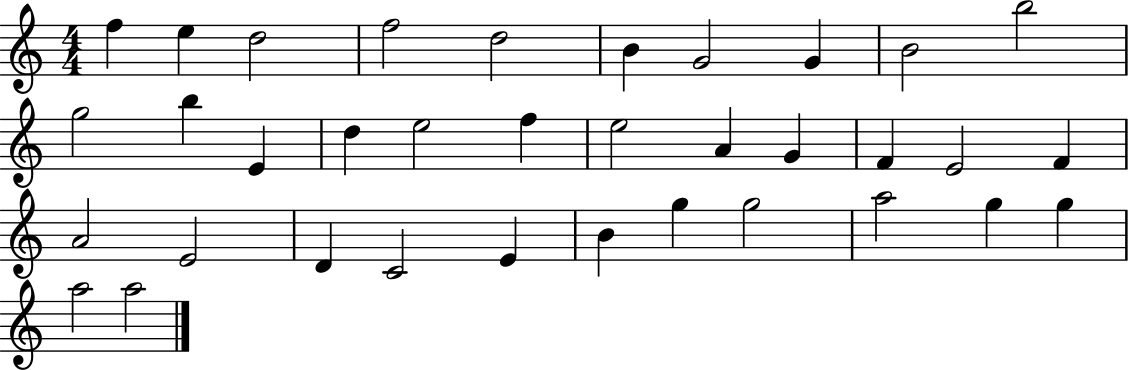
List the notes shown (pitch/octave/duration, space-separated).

F5/q E5/q D5/h F5/h D5/h B4/q G4/h G4/q B4/h B5/h G5/h B5/q E4/q D5/q E5/h F5/q E5/h A4/q G4/q F4/q E4/h F4/q A4/h E4/h D4/q C4/h E4/q B4/q G5/q G5/h A5/h G5/q G5/q A5/h A5/h